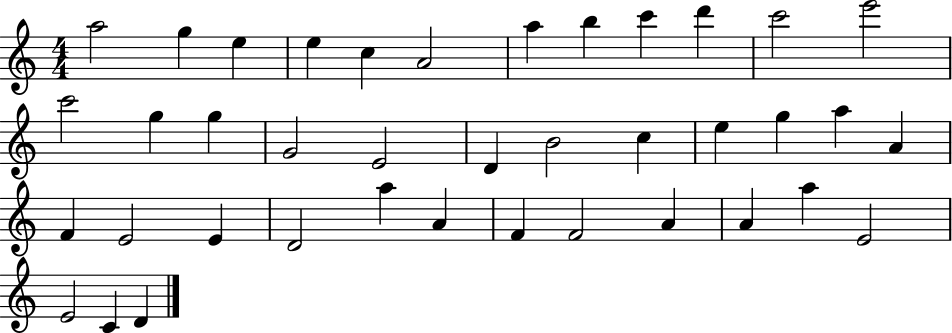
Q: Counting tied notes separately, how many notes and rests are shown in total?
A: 39